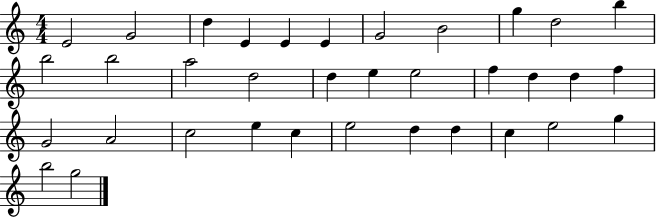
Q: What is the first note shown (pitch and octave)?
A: E4